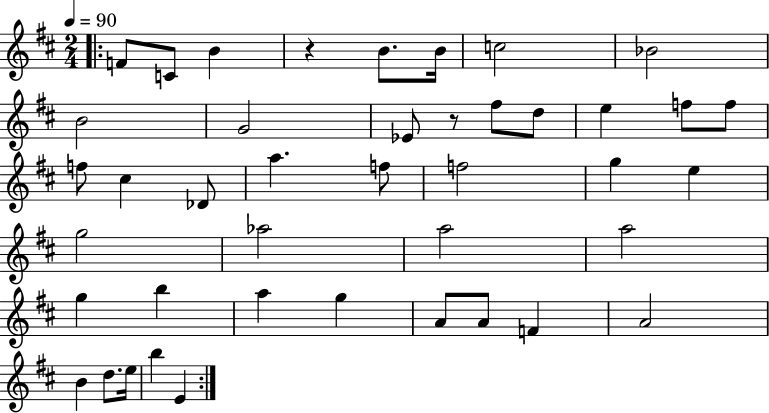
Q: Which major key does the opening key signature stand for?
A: D major